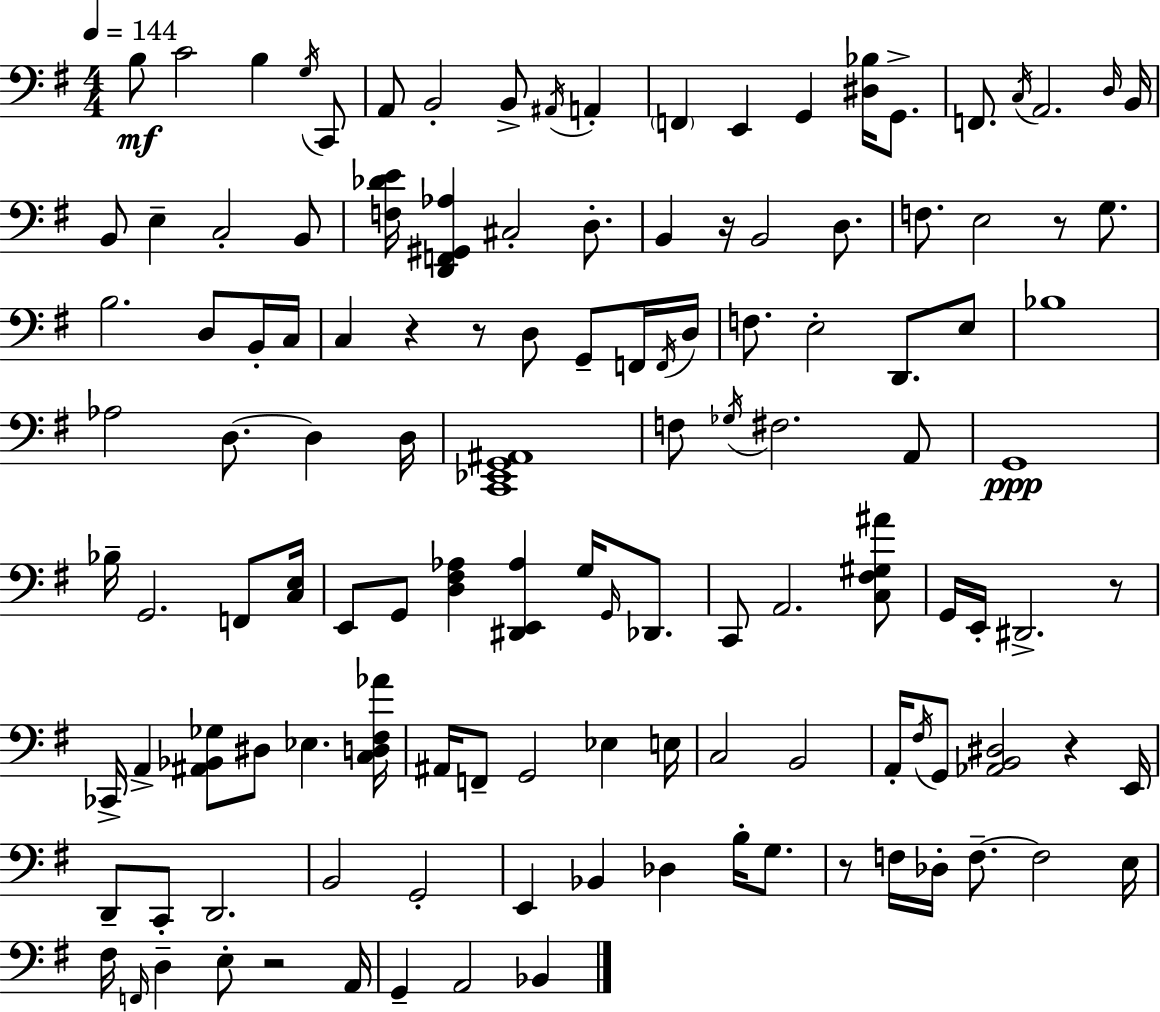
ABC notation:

X:1
T:
M:4/4
L:1/8
Q:1/4=144
K:Em clef=bass
!mf!B, C4 B,2 {/G,/2} C,, | A,, .B,,4 !accent!B,, {/^A,,/2} .=A,,2 | =F,,2 E,,2 G,,2 [^D,_B,]/2 !accent!G,,3/2 | =F,,3/2 {/C,/2} A,,6 {D,/2} B,,/2 |
B,, !tenuto!E,2 .C,4 B,, | [=F,_DE]/2 [=D,,=F,,^G,,_A,]2 .^C,4 .=D,3/2 | B,,2 z/2 B,,4 D,3/2 | =F,3/2 E,4 z G,3/2 |
B,6 D, .B,,/2 C,/2 | C,2 z2 z D, !tenuto!G,, =F,,/2 {/=F,,/2} D,/2 | =F,3/2 .E,4 D,,3/2 E, | _B,8 |
_A,4 D,3/2- D,2 D,/2 | [C,,_E,,G,,^A,,]8 | =F, {/_G,/2} ^F,6 A,, | !ppp!G,,8 |
!tenuto!_B,/2 G,,6 =F,, [C,E,]/2 | E,, G,, [D,F,_A,]2 [^D,,E,,_A,]2 G,/2 {G,,/2} _D,,3/2 | C,, A,,6 [C,F,^G,^A] | G,,/2 .E,,/2 !accent!^D,,6 z |
!accent!_C,,/2 !accent!A,,2 [^A,,_B,,_G,] ^D, _E,3 [=C,=D,F,_A]/2 | ^A,,/2 !tenuto!=F,, G,,4 _E,2 =E,/2 | C,4 B,,4 | .A,,/2 {/F,/2} G,, [_A,,B,,^D,]4 z2 E,,/2 |
!tenuto!D,, .C,, D,,6 | B,,4 .G,,4 | E,,2 _B,,2 _D,2 .=B,/2 G,3/2 | z =F,/2 ._D,/2 !tenuto!=F,3/2- =F,4 E,/2 |
F,/2 {=F,,/2} !tenuto!D,2 .E, z4 A,,/2 | !tenuto!G,,2 A,,4 _B,,2 |]